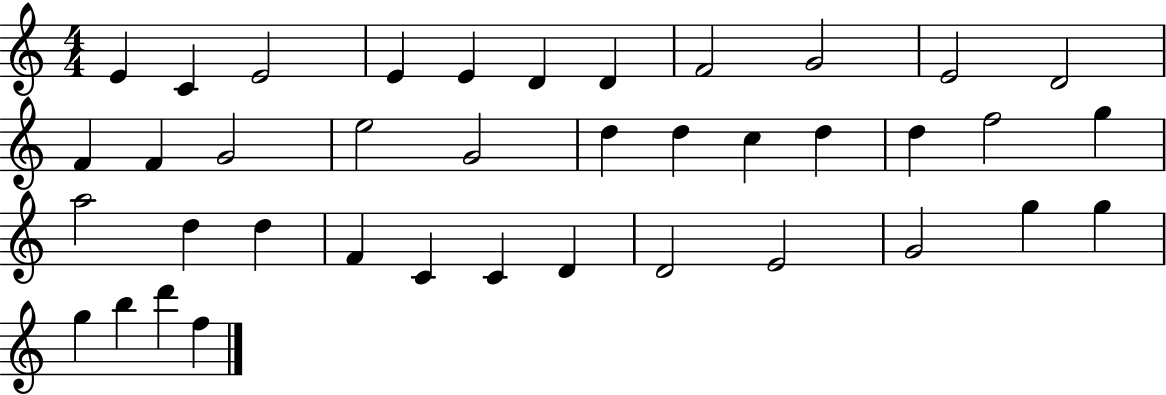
E4/q C4/q E4/h E4/q E4/q D4/q D4/q F4/h G4/h E4/h D4/h F4/q F4/q G4/h E5/h G4/h D5/q D5/q C5/q D5/q D5/q F5/h G5/q A5/h D5/q D5/q F4/q C4/q C4/q D4/q D4/h E4/h G4/h G5/q G5/q G5/q B5/q D6/q F5/q